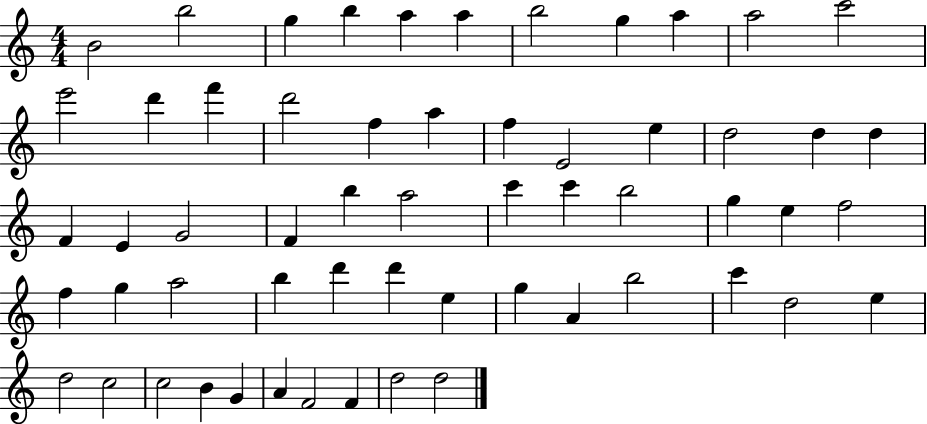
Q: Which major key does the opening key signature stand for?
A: C major